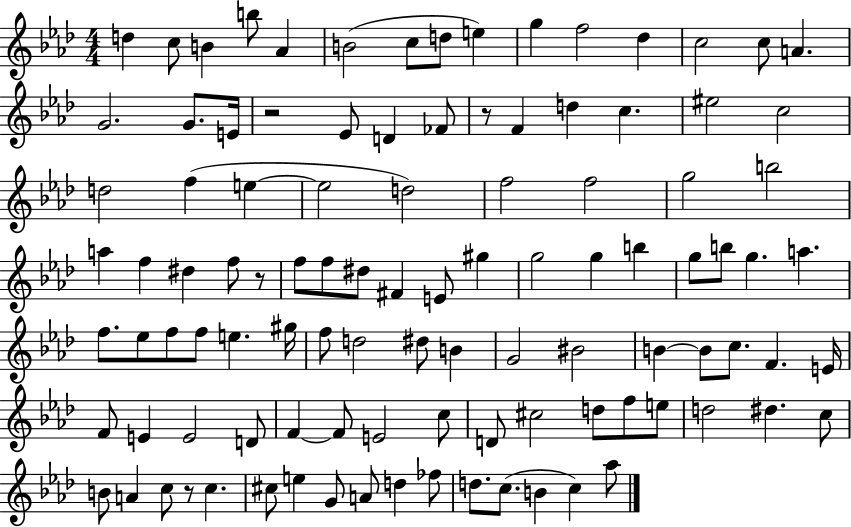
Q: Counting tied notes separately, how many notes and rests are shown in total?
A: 104